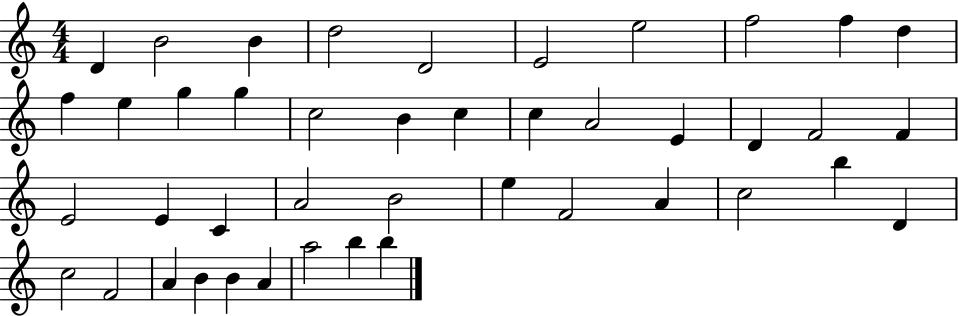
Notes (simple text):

D4/q B4/h B4/q D5/h D4/h E4/h E5/h F5/h F5/q D5/q F5/q E5/q G5/q G5/q C5/h B4/q C5/q C5/q A4/h E4/q D4/q F4/h F4/q E4/h E4/q C4/q A4/h B4/h E5/q F4/h A4/q C5/h B5/q D4/q C5/h F4/h A4/q B4/q B4/q A4/q A5/h B5/q B5/q